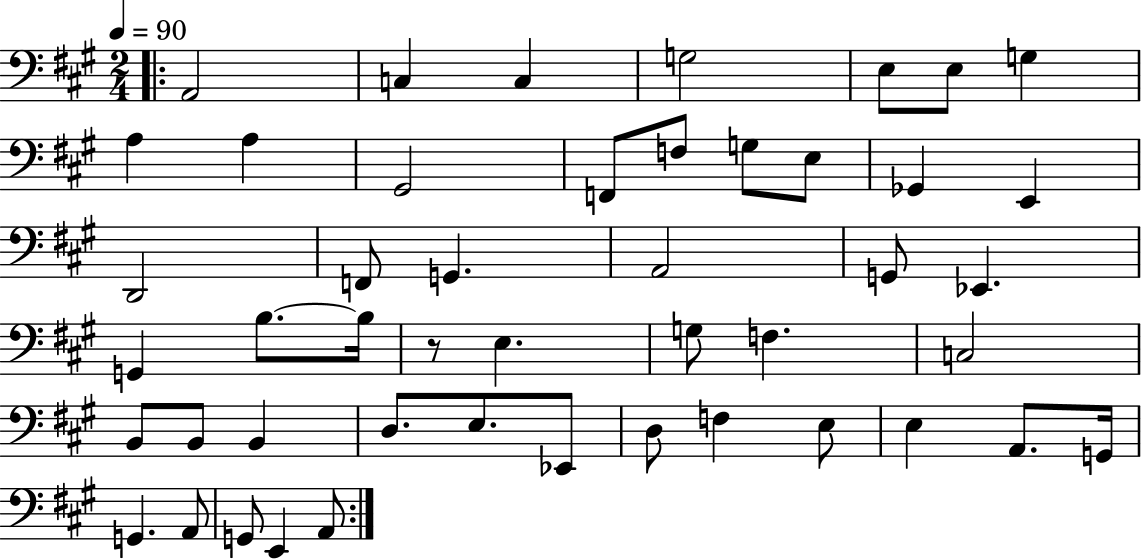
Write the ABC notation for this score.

X:1
T:
M:2/4
L:1/8
Q:1/4=90
K:A clef=bass
|: A,,4 | =C,2 =C,2 | =G,4 | E, E, =G,2 |
A,2 A,2 | G,,4 | =F,, =F, =G, E, | _G,,2 E,,2 |
D,,4 | =F,, =G,,3 | A,,4 | =G,, _E,,3 |
=G,,2 B,3/2- B,/2 | z E,3 | =G, =F,3 | =C,4 |
B,, B,, B,,2 | D,3/2 E,3/2 _E,, | D, =F,2 E, | E,2 A,,3/2 =G,,/2 |
=G,,3 A,, | =G,, E,,2 A,, :|